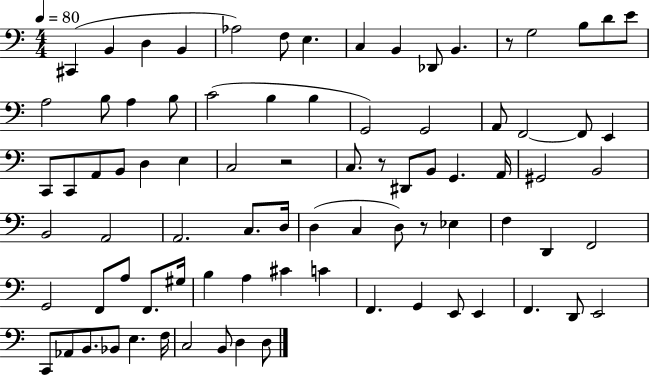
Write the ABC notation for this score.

X:1
T:
M:4/4
L:1/8
Q:1/4=80
K:C clef=bass
(^C,,2 B,,2 D,2 B,,2 | _A,4) F, E,3 | C,2 B,,2 _D,, B,,3 | z G,4 B, D E |
A,4 B, A,2 B, | (C4 B,2 B,2 | G,,4) G,,4 | A,, F,,4- F,, E,,2 |
C,, C,, A,, B,, D,2 E,2 | C,4 z4 | C,3/2 z ^D,, B,, G,,3 A,,/2 | ^G,,4 B,,4 |
B,,4 A,,4 | A,,6 C,3/2 D,/2 | (D,2 C,2 D,) z _E,2 | F,2 D,,2 F,,4 |
G,,4 F,, A, F,,3/2 ^G,/2 | B,2 A,2 ^C2 =C2 | F,,3 G,,2 E,, E,,2 | F,,3 D,, E,,4 |
C,, _A,, B,,3/2 _B,, E,3 F,/2 | C,4 B,, D,2 D, |]